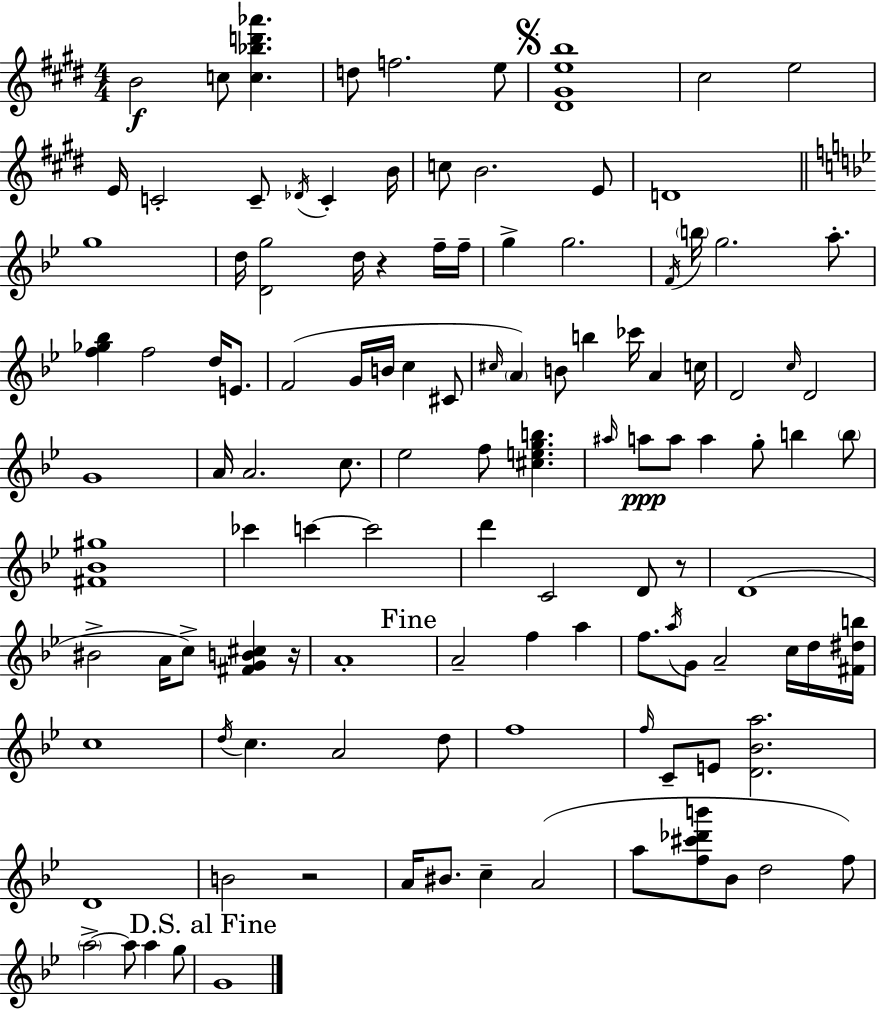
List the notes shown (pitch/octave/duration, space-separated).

B4/h C5/e [C5,Bb5,D6,Ab6]/q. D5/e F5/h. E5/e [D#4,G#4,E5,B5]/w C#5/h E5/h E4/s C4/h C4/e {Db4/s} C4/q B4/s C5/e B4/h. E4/e D4/w G5/w D5/s [D4,G5]/h D5/s R/q F5/s F5/s G5/q G5/h. {F4/s} B5/s G5/h. A5/e. [F5,Gb5,Bb5]/q F5/h D5/s E4/e. F4/h G4/s B4/s C5/q C#4/e {C#5/s} A4/q B4/e B5/q Cb6/s A4/q C5/s D4/h {C5/s} D4/h G4/w A4/s A4/h. C5/e. Eb5/h F5/e [C#5,E5,G5,B5]/q. {A#5/s} A5/e A5/e A5/q G5/e B5/q B5/e [F#4,Bb4,G#5]/w Cb6/q C6/q C6/h D6/q C4/h D4/e R/e D4/w B#4/h A4/s C5/e [F#4,G4,B4,C#5]/q R/s A4/w A4/h F5/q A5/q F5/e. {A5/s} G4/e A4/h C5/s D5/s [F#4,D#5,B5]/s C5/w {D5/s} C5/q. A4/h D5/e F5/w {F5/s} C4/e E4/e [D4,Bb4,A5]/h. D4/w B4/h R/h A4/s B#4/e. C5/q A4/h A5/e [F5,C#6,Db6,B6]/e Bb4/e D5/h F5/e A5/h A5/e A5/q G5/e G4/w